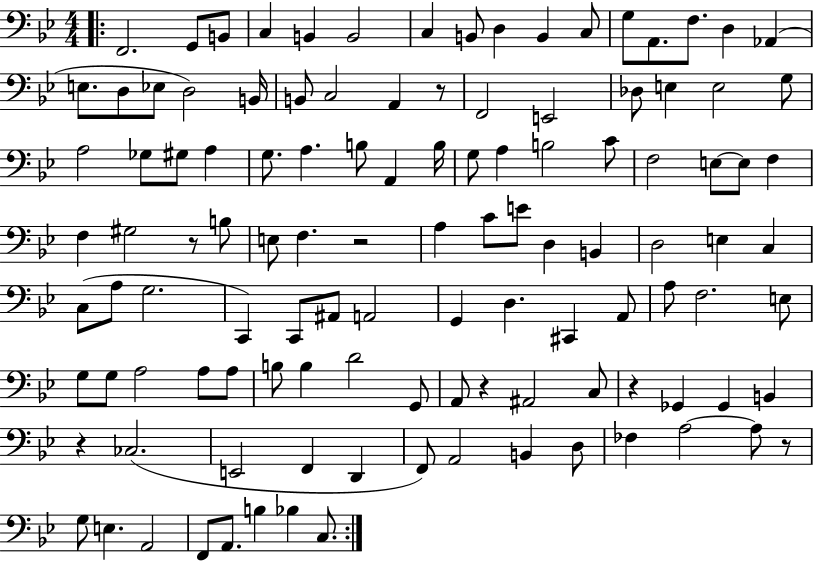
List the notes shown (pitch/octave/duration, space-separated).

F2/h. G2/e B2/e C3/q B2/q B2/h C3/q B2/e D3/q B2/q C3/e G3/e A2/e. F3/e. D3/q Ab2/q E3/e. D3/e Eb3/e D3/h B2/s B2/e C3/h A2/q R/e F2/h E2/h Db3/e E3/q E3/h G3/e A3/h Gb3/e G#3/e A3/q G3/e. A3/q. B3/e A2/q B3/s G3/e A3/q B3/h C4/e F3/h E3/e E3/e F3/q F3/q G#3/h R/e B3/e E3/e F3/q. R/h A3/q C4/e E4/e D3/q B2/q D3/h E3/q C3/q C3/e A3/e G3/h. C2/q C2/e A#2/e A2/h G2/q D3/q. C#2/q A2/e A3/e F3/h. E3/e G3/e G3/e A3/h A3/e A3/e B3/e B3/q D4/h G2/e A2/e R/q A#2/h C3/e R/q Gb2/q Gb2/q B2/q R/q Cb3/h. E2/h F2/q D2/q F2/e A2/h B2/q D3/e Fb3/q A3/h A3/e R/e G3/e E3/q. A2/h F2/e A2/e. B3/q Bb3/q C3/e.